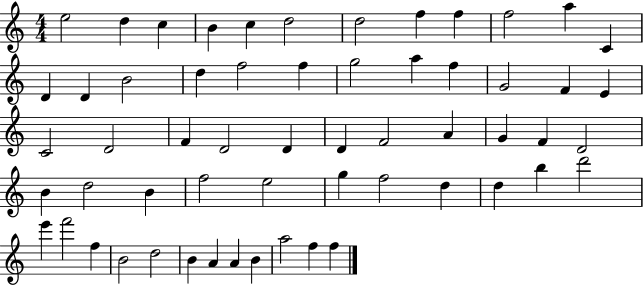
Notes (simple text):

E5/h D5/q C5/q B4/q C5/q D5/h D5/h F5/q F5/q F5/h A5/q C4/q D4/q D4/q B4/h D5/q F5/h F5/q G5/h A5/q F5/q G4/h F4/q E4/q C4/h D4/h F4/q D4/h D4/q D4/q F4/h A4/q G4/q F4/q D4/h B4/q D5/h B4/q F5/h E5/h G5/q F5/h D5/q D5/q B5/q D6/h E6/q F6/h F5/q B4/h D5/h B4/q A4/q A4/q B4/q A5/h F5/q F5/q